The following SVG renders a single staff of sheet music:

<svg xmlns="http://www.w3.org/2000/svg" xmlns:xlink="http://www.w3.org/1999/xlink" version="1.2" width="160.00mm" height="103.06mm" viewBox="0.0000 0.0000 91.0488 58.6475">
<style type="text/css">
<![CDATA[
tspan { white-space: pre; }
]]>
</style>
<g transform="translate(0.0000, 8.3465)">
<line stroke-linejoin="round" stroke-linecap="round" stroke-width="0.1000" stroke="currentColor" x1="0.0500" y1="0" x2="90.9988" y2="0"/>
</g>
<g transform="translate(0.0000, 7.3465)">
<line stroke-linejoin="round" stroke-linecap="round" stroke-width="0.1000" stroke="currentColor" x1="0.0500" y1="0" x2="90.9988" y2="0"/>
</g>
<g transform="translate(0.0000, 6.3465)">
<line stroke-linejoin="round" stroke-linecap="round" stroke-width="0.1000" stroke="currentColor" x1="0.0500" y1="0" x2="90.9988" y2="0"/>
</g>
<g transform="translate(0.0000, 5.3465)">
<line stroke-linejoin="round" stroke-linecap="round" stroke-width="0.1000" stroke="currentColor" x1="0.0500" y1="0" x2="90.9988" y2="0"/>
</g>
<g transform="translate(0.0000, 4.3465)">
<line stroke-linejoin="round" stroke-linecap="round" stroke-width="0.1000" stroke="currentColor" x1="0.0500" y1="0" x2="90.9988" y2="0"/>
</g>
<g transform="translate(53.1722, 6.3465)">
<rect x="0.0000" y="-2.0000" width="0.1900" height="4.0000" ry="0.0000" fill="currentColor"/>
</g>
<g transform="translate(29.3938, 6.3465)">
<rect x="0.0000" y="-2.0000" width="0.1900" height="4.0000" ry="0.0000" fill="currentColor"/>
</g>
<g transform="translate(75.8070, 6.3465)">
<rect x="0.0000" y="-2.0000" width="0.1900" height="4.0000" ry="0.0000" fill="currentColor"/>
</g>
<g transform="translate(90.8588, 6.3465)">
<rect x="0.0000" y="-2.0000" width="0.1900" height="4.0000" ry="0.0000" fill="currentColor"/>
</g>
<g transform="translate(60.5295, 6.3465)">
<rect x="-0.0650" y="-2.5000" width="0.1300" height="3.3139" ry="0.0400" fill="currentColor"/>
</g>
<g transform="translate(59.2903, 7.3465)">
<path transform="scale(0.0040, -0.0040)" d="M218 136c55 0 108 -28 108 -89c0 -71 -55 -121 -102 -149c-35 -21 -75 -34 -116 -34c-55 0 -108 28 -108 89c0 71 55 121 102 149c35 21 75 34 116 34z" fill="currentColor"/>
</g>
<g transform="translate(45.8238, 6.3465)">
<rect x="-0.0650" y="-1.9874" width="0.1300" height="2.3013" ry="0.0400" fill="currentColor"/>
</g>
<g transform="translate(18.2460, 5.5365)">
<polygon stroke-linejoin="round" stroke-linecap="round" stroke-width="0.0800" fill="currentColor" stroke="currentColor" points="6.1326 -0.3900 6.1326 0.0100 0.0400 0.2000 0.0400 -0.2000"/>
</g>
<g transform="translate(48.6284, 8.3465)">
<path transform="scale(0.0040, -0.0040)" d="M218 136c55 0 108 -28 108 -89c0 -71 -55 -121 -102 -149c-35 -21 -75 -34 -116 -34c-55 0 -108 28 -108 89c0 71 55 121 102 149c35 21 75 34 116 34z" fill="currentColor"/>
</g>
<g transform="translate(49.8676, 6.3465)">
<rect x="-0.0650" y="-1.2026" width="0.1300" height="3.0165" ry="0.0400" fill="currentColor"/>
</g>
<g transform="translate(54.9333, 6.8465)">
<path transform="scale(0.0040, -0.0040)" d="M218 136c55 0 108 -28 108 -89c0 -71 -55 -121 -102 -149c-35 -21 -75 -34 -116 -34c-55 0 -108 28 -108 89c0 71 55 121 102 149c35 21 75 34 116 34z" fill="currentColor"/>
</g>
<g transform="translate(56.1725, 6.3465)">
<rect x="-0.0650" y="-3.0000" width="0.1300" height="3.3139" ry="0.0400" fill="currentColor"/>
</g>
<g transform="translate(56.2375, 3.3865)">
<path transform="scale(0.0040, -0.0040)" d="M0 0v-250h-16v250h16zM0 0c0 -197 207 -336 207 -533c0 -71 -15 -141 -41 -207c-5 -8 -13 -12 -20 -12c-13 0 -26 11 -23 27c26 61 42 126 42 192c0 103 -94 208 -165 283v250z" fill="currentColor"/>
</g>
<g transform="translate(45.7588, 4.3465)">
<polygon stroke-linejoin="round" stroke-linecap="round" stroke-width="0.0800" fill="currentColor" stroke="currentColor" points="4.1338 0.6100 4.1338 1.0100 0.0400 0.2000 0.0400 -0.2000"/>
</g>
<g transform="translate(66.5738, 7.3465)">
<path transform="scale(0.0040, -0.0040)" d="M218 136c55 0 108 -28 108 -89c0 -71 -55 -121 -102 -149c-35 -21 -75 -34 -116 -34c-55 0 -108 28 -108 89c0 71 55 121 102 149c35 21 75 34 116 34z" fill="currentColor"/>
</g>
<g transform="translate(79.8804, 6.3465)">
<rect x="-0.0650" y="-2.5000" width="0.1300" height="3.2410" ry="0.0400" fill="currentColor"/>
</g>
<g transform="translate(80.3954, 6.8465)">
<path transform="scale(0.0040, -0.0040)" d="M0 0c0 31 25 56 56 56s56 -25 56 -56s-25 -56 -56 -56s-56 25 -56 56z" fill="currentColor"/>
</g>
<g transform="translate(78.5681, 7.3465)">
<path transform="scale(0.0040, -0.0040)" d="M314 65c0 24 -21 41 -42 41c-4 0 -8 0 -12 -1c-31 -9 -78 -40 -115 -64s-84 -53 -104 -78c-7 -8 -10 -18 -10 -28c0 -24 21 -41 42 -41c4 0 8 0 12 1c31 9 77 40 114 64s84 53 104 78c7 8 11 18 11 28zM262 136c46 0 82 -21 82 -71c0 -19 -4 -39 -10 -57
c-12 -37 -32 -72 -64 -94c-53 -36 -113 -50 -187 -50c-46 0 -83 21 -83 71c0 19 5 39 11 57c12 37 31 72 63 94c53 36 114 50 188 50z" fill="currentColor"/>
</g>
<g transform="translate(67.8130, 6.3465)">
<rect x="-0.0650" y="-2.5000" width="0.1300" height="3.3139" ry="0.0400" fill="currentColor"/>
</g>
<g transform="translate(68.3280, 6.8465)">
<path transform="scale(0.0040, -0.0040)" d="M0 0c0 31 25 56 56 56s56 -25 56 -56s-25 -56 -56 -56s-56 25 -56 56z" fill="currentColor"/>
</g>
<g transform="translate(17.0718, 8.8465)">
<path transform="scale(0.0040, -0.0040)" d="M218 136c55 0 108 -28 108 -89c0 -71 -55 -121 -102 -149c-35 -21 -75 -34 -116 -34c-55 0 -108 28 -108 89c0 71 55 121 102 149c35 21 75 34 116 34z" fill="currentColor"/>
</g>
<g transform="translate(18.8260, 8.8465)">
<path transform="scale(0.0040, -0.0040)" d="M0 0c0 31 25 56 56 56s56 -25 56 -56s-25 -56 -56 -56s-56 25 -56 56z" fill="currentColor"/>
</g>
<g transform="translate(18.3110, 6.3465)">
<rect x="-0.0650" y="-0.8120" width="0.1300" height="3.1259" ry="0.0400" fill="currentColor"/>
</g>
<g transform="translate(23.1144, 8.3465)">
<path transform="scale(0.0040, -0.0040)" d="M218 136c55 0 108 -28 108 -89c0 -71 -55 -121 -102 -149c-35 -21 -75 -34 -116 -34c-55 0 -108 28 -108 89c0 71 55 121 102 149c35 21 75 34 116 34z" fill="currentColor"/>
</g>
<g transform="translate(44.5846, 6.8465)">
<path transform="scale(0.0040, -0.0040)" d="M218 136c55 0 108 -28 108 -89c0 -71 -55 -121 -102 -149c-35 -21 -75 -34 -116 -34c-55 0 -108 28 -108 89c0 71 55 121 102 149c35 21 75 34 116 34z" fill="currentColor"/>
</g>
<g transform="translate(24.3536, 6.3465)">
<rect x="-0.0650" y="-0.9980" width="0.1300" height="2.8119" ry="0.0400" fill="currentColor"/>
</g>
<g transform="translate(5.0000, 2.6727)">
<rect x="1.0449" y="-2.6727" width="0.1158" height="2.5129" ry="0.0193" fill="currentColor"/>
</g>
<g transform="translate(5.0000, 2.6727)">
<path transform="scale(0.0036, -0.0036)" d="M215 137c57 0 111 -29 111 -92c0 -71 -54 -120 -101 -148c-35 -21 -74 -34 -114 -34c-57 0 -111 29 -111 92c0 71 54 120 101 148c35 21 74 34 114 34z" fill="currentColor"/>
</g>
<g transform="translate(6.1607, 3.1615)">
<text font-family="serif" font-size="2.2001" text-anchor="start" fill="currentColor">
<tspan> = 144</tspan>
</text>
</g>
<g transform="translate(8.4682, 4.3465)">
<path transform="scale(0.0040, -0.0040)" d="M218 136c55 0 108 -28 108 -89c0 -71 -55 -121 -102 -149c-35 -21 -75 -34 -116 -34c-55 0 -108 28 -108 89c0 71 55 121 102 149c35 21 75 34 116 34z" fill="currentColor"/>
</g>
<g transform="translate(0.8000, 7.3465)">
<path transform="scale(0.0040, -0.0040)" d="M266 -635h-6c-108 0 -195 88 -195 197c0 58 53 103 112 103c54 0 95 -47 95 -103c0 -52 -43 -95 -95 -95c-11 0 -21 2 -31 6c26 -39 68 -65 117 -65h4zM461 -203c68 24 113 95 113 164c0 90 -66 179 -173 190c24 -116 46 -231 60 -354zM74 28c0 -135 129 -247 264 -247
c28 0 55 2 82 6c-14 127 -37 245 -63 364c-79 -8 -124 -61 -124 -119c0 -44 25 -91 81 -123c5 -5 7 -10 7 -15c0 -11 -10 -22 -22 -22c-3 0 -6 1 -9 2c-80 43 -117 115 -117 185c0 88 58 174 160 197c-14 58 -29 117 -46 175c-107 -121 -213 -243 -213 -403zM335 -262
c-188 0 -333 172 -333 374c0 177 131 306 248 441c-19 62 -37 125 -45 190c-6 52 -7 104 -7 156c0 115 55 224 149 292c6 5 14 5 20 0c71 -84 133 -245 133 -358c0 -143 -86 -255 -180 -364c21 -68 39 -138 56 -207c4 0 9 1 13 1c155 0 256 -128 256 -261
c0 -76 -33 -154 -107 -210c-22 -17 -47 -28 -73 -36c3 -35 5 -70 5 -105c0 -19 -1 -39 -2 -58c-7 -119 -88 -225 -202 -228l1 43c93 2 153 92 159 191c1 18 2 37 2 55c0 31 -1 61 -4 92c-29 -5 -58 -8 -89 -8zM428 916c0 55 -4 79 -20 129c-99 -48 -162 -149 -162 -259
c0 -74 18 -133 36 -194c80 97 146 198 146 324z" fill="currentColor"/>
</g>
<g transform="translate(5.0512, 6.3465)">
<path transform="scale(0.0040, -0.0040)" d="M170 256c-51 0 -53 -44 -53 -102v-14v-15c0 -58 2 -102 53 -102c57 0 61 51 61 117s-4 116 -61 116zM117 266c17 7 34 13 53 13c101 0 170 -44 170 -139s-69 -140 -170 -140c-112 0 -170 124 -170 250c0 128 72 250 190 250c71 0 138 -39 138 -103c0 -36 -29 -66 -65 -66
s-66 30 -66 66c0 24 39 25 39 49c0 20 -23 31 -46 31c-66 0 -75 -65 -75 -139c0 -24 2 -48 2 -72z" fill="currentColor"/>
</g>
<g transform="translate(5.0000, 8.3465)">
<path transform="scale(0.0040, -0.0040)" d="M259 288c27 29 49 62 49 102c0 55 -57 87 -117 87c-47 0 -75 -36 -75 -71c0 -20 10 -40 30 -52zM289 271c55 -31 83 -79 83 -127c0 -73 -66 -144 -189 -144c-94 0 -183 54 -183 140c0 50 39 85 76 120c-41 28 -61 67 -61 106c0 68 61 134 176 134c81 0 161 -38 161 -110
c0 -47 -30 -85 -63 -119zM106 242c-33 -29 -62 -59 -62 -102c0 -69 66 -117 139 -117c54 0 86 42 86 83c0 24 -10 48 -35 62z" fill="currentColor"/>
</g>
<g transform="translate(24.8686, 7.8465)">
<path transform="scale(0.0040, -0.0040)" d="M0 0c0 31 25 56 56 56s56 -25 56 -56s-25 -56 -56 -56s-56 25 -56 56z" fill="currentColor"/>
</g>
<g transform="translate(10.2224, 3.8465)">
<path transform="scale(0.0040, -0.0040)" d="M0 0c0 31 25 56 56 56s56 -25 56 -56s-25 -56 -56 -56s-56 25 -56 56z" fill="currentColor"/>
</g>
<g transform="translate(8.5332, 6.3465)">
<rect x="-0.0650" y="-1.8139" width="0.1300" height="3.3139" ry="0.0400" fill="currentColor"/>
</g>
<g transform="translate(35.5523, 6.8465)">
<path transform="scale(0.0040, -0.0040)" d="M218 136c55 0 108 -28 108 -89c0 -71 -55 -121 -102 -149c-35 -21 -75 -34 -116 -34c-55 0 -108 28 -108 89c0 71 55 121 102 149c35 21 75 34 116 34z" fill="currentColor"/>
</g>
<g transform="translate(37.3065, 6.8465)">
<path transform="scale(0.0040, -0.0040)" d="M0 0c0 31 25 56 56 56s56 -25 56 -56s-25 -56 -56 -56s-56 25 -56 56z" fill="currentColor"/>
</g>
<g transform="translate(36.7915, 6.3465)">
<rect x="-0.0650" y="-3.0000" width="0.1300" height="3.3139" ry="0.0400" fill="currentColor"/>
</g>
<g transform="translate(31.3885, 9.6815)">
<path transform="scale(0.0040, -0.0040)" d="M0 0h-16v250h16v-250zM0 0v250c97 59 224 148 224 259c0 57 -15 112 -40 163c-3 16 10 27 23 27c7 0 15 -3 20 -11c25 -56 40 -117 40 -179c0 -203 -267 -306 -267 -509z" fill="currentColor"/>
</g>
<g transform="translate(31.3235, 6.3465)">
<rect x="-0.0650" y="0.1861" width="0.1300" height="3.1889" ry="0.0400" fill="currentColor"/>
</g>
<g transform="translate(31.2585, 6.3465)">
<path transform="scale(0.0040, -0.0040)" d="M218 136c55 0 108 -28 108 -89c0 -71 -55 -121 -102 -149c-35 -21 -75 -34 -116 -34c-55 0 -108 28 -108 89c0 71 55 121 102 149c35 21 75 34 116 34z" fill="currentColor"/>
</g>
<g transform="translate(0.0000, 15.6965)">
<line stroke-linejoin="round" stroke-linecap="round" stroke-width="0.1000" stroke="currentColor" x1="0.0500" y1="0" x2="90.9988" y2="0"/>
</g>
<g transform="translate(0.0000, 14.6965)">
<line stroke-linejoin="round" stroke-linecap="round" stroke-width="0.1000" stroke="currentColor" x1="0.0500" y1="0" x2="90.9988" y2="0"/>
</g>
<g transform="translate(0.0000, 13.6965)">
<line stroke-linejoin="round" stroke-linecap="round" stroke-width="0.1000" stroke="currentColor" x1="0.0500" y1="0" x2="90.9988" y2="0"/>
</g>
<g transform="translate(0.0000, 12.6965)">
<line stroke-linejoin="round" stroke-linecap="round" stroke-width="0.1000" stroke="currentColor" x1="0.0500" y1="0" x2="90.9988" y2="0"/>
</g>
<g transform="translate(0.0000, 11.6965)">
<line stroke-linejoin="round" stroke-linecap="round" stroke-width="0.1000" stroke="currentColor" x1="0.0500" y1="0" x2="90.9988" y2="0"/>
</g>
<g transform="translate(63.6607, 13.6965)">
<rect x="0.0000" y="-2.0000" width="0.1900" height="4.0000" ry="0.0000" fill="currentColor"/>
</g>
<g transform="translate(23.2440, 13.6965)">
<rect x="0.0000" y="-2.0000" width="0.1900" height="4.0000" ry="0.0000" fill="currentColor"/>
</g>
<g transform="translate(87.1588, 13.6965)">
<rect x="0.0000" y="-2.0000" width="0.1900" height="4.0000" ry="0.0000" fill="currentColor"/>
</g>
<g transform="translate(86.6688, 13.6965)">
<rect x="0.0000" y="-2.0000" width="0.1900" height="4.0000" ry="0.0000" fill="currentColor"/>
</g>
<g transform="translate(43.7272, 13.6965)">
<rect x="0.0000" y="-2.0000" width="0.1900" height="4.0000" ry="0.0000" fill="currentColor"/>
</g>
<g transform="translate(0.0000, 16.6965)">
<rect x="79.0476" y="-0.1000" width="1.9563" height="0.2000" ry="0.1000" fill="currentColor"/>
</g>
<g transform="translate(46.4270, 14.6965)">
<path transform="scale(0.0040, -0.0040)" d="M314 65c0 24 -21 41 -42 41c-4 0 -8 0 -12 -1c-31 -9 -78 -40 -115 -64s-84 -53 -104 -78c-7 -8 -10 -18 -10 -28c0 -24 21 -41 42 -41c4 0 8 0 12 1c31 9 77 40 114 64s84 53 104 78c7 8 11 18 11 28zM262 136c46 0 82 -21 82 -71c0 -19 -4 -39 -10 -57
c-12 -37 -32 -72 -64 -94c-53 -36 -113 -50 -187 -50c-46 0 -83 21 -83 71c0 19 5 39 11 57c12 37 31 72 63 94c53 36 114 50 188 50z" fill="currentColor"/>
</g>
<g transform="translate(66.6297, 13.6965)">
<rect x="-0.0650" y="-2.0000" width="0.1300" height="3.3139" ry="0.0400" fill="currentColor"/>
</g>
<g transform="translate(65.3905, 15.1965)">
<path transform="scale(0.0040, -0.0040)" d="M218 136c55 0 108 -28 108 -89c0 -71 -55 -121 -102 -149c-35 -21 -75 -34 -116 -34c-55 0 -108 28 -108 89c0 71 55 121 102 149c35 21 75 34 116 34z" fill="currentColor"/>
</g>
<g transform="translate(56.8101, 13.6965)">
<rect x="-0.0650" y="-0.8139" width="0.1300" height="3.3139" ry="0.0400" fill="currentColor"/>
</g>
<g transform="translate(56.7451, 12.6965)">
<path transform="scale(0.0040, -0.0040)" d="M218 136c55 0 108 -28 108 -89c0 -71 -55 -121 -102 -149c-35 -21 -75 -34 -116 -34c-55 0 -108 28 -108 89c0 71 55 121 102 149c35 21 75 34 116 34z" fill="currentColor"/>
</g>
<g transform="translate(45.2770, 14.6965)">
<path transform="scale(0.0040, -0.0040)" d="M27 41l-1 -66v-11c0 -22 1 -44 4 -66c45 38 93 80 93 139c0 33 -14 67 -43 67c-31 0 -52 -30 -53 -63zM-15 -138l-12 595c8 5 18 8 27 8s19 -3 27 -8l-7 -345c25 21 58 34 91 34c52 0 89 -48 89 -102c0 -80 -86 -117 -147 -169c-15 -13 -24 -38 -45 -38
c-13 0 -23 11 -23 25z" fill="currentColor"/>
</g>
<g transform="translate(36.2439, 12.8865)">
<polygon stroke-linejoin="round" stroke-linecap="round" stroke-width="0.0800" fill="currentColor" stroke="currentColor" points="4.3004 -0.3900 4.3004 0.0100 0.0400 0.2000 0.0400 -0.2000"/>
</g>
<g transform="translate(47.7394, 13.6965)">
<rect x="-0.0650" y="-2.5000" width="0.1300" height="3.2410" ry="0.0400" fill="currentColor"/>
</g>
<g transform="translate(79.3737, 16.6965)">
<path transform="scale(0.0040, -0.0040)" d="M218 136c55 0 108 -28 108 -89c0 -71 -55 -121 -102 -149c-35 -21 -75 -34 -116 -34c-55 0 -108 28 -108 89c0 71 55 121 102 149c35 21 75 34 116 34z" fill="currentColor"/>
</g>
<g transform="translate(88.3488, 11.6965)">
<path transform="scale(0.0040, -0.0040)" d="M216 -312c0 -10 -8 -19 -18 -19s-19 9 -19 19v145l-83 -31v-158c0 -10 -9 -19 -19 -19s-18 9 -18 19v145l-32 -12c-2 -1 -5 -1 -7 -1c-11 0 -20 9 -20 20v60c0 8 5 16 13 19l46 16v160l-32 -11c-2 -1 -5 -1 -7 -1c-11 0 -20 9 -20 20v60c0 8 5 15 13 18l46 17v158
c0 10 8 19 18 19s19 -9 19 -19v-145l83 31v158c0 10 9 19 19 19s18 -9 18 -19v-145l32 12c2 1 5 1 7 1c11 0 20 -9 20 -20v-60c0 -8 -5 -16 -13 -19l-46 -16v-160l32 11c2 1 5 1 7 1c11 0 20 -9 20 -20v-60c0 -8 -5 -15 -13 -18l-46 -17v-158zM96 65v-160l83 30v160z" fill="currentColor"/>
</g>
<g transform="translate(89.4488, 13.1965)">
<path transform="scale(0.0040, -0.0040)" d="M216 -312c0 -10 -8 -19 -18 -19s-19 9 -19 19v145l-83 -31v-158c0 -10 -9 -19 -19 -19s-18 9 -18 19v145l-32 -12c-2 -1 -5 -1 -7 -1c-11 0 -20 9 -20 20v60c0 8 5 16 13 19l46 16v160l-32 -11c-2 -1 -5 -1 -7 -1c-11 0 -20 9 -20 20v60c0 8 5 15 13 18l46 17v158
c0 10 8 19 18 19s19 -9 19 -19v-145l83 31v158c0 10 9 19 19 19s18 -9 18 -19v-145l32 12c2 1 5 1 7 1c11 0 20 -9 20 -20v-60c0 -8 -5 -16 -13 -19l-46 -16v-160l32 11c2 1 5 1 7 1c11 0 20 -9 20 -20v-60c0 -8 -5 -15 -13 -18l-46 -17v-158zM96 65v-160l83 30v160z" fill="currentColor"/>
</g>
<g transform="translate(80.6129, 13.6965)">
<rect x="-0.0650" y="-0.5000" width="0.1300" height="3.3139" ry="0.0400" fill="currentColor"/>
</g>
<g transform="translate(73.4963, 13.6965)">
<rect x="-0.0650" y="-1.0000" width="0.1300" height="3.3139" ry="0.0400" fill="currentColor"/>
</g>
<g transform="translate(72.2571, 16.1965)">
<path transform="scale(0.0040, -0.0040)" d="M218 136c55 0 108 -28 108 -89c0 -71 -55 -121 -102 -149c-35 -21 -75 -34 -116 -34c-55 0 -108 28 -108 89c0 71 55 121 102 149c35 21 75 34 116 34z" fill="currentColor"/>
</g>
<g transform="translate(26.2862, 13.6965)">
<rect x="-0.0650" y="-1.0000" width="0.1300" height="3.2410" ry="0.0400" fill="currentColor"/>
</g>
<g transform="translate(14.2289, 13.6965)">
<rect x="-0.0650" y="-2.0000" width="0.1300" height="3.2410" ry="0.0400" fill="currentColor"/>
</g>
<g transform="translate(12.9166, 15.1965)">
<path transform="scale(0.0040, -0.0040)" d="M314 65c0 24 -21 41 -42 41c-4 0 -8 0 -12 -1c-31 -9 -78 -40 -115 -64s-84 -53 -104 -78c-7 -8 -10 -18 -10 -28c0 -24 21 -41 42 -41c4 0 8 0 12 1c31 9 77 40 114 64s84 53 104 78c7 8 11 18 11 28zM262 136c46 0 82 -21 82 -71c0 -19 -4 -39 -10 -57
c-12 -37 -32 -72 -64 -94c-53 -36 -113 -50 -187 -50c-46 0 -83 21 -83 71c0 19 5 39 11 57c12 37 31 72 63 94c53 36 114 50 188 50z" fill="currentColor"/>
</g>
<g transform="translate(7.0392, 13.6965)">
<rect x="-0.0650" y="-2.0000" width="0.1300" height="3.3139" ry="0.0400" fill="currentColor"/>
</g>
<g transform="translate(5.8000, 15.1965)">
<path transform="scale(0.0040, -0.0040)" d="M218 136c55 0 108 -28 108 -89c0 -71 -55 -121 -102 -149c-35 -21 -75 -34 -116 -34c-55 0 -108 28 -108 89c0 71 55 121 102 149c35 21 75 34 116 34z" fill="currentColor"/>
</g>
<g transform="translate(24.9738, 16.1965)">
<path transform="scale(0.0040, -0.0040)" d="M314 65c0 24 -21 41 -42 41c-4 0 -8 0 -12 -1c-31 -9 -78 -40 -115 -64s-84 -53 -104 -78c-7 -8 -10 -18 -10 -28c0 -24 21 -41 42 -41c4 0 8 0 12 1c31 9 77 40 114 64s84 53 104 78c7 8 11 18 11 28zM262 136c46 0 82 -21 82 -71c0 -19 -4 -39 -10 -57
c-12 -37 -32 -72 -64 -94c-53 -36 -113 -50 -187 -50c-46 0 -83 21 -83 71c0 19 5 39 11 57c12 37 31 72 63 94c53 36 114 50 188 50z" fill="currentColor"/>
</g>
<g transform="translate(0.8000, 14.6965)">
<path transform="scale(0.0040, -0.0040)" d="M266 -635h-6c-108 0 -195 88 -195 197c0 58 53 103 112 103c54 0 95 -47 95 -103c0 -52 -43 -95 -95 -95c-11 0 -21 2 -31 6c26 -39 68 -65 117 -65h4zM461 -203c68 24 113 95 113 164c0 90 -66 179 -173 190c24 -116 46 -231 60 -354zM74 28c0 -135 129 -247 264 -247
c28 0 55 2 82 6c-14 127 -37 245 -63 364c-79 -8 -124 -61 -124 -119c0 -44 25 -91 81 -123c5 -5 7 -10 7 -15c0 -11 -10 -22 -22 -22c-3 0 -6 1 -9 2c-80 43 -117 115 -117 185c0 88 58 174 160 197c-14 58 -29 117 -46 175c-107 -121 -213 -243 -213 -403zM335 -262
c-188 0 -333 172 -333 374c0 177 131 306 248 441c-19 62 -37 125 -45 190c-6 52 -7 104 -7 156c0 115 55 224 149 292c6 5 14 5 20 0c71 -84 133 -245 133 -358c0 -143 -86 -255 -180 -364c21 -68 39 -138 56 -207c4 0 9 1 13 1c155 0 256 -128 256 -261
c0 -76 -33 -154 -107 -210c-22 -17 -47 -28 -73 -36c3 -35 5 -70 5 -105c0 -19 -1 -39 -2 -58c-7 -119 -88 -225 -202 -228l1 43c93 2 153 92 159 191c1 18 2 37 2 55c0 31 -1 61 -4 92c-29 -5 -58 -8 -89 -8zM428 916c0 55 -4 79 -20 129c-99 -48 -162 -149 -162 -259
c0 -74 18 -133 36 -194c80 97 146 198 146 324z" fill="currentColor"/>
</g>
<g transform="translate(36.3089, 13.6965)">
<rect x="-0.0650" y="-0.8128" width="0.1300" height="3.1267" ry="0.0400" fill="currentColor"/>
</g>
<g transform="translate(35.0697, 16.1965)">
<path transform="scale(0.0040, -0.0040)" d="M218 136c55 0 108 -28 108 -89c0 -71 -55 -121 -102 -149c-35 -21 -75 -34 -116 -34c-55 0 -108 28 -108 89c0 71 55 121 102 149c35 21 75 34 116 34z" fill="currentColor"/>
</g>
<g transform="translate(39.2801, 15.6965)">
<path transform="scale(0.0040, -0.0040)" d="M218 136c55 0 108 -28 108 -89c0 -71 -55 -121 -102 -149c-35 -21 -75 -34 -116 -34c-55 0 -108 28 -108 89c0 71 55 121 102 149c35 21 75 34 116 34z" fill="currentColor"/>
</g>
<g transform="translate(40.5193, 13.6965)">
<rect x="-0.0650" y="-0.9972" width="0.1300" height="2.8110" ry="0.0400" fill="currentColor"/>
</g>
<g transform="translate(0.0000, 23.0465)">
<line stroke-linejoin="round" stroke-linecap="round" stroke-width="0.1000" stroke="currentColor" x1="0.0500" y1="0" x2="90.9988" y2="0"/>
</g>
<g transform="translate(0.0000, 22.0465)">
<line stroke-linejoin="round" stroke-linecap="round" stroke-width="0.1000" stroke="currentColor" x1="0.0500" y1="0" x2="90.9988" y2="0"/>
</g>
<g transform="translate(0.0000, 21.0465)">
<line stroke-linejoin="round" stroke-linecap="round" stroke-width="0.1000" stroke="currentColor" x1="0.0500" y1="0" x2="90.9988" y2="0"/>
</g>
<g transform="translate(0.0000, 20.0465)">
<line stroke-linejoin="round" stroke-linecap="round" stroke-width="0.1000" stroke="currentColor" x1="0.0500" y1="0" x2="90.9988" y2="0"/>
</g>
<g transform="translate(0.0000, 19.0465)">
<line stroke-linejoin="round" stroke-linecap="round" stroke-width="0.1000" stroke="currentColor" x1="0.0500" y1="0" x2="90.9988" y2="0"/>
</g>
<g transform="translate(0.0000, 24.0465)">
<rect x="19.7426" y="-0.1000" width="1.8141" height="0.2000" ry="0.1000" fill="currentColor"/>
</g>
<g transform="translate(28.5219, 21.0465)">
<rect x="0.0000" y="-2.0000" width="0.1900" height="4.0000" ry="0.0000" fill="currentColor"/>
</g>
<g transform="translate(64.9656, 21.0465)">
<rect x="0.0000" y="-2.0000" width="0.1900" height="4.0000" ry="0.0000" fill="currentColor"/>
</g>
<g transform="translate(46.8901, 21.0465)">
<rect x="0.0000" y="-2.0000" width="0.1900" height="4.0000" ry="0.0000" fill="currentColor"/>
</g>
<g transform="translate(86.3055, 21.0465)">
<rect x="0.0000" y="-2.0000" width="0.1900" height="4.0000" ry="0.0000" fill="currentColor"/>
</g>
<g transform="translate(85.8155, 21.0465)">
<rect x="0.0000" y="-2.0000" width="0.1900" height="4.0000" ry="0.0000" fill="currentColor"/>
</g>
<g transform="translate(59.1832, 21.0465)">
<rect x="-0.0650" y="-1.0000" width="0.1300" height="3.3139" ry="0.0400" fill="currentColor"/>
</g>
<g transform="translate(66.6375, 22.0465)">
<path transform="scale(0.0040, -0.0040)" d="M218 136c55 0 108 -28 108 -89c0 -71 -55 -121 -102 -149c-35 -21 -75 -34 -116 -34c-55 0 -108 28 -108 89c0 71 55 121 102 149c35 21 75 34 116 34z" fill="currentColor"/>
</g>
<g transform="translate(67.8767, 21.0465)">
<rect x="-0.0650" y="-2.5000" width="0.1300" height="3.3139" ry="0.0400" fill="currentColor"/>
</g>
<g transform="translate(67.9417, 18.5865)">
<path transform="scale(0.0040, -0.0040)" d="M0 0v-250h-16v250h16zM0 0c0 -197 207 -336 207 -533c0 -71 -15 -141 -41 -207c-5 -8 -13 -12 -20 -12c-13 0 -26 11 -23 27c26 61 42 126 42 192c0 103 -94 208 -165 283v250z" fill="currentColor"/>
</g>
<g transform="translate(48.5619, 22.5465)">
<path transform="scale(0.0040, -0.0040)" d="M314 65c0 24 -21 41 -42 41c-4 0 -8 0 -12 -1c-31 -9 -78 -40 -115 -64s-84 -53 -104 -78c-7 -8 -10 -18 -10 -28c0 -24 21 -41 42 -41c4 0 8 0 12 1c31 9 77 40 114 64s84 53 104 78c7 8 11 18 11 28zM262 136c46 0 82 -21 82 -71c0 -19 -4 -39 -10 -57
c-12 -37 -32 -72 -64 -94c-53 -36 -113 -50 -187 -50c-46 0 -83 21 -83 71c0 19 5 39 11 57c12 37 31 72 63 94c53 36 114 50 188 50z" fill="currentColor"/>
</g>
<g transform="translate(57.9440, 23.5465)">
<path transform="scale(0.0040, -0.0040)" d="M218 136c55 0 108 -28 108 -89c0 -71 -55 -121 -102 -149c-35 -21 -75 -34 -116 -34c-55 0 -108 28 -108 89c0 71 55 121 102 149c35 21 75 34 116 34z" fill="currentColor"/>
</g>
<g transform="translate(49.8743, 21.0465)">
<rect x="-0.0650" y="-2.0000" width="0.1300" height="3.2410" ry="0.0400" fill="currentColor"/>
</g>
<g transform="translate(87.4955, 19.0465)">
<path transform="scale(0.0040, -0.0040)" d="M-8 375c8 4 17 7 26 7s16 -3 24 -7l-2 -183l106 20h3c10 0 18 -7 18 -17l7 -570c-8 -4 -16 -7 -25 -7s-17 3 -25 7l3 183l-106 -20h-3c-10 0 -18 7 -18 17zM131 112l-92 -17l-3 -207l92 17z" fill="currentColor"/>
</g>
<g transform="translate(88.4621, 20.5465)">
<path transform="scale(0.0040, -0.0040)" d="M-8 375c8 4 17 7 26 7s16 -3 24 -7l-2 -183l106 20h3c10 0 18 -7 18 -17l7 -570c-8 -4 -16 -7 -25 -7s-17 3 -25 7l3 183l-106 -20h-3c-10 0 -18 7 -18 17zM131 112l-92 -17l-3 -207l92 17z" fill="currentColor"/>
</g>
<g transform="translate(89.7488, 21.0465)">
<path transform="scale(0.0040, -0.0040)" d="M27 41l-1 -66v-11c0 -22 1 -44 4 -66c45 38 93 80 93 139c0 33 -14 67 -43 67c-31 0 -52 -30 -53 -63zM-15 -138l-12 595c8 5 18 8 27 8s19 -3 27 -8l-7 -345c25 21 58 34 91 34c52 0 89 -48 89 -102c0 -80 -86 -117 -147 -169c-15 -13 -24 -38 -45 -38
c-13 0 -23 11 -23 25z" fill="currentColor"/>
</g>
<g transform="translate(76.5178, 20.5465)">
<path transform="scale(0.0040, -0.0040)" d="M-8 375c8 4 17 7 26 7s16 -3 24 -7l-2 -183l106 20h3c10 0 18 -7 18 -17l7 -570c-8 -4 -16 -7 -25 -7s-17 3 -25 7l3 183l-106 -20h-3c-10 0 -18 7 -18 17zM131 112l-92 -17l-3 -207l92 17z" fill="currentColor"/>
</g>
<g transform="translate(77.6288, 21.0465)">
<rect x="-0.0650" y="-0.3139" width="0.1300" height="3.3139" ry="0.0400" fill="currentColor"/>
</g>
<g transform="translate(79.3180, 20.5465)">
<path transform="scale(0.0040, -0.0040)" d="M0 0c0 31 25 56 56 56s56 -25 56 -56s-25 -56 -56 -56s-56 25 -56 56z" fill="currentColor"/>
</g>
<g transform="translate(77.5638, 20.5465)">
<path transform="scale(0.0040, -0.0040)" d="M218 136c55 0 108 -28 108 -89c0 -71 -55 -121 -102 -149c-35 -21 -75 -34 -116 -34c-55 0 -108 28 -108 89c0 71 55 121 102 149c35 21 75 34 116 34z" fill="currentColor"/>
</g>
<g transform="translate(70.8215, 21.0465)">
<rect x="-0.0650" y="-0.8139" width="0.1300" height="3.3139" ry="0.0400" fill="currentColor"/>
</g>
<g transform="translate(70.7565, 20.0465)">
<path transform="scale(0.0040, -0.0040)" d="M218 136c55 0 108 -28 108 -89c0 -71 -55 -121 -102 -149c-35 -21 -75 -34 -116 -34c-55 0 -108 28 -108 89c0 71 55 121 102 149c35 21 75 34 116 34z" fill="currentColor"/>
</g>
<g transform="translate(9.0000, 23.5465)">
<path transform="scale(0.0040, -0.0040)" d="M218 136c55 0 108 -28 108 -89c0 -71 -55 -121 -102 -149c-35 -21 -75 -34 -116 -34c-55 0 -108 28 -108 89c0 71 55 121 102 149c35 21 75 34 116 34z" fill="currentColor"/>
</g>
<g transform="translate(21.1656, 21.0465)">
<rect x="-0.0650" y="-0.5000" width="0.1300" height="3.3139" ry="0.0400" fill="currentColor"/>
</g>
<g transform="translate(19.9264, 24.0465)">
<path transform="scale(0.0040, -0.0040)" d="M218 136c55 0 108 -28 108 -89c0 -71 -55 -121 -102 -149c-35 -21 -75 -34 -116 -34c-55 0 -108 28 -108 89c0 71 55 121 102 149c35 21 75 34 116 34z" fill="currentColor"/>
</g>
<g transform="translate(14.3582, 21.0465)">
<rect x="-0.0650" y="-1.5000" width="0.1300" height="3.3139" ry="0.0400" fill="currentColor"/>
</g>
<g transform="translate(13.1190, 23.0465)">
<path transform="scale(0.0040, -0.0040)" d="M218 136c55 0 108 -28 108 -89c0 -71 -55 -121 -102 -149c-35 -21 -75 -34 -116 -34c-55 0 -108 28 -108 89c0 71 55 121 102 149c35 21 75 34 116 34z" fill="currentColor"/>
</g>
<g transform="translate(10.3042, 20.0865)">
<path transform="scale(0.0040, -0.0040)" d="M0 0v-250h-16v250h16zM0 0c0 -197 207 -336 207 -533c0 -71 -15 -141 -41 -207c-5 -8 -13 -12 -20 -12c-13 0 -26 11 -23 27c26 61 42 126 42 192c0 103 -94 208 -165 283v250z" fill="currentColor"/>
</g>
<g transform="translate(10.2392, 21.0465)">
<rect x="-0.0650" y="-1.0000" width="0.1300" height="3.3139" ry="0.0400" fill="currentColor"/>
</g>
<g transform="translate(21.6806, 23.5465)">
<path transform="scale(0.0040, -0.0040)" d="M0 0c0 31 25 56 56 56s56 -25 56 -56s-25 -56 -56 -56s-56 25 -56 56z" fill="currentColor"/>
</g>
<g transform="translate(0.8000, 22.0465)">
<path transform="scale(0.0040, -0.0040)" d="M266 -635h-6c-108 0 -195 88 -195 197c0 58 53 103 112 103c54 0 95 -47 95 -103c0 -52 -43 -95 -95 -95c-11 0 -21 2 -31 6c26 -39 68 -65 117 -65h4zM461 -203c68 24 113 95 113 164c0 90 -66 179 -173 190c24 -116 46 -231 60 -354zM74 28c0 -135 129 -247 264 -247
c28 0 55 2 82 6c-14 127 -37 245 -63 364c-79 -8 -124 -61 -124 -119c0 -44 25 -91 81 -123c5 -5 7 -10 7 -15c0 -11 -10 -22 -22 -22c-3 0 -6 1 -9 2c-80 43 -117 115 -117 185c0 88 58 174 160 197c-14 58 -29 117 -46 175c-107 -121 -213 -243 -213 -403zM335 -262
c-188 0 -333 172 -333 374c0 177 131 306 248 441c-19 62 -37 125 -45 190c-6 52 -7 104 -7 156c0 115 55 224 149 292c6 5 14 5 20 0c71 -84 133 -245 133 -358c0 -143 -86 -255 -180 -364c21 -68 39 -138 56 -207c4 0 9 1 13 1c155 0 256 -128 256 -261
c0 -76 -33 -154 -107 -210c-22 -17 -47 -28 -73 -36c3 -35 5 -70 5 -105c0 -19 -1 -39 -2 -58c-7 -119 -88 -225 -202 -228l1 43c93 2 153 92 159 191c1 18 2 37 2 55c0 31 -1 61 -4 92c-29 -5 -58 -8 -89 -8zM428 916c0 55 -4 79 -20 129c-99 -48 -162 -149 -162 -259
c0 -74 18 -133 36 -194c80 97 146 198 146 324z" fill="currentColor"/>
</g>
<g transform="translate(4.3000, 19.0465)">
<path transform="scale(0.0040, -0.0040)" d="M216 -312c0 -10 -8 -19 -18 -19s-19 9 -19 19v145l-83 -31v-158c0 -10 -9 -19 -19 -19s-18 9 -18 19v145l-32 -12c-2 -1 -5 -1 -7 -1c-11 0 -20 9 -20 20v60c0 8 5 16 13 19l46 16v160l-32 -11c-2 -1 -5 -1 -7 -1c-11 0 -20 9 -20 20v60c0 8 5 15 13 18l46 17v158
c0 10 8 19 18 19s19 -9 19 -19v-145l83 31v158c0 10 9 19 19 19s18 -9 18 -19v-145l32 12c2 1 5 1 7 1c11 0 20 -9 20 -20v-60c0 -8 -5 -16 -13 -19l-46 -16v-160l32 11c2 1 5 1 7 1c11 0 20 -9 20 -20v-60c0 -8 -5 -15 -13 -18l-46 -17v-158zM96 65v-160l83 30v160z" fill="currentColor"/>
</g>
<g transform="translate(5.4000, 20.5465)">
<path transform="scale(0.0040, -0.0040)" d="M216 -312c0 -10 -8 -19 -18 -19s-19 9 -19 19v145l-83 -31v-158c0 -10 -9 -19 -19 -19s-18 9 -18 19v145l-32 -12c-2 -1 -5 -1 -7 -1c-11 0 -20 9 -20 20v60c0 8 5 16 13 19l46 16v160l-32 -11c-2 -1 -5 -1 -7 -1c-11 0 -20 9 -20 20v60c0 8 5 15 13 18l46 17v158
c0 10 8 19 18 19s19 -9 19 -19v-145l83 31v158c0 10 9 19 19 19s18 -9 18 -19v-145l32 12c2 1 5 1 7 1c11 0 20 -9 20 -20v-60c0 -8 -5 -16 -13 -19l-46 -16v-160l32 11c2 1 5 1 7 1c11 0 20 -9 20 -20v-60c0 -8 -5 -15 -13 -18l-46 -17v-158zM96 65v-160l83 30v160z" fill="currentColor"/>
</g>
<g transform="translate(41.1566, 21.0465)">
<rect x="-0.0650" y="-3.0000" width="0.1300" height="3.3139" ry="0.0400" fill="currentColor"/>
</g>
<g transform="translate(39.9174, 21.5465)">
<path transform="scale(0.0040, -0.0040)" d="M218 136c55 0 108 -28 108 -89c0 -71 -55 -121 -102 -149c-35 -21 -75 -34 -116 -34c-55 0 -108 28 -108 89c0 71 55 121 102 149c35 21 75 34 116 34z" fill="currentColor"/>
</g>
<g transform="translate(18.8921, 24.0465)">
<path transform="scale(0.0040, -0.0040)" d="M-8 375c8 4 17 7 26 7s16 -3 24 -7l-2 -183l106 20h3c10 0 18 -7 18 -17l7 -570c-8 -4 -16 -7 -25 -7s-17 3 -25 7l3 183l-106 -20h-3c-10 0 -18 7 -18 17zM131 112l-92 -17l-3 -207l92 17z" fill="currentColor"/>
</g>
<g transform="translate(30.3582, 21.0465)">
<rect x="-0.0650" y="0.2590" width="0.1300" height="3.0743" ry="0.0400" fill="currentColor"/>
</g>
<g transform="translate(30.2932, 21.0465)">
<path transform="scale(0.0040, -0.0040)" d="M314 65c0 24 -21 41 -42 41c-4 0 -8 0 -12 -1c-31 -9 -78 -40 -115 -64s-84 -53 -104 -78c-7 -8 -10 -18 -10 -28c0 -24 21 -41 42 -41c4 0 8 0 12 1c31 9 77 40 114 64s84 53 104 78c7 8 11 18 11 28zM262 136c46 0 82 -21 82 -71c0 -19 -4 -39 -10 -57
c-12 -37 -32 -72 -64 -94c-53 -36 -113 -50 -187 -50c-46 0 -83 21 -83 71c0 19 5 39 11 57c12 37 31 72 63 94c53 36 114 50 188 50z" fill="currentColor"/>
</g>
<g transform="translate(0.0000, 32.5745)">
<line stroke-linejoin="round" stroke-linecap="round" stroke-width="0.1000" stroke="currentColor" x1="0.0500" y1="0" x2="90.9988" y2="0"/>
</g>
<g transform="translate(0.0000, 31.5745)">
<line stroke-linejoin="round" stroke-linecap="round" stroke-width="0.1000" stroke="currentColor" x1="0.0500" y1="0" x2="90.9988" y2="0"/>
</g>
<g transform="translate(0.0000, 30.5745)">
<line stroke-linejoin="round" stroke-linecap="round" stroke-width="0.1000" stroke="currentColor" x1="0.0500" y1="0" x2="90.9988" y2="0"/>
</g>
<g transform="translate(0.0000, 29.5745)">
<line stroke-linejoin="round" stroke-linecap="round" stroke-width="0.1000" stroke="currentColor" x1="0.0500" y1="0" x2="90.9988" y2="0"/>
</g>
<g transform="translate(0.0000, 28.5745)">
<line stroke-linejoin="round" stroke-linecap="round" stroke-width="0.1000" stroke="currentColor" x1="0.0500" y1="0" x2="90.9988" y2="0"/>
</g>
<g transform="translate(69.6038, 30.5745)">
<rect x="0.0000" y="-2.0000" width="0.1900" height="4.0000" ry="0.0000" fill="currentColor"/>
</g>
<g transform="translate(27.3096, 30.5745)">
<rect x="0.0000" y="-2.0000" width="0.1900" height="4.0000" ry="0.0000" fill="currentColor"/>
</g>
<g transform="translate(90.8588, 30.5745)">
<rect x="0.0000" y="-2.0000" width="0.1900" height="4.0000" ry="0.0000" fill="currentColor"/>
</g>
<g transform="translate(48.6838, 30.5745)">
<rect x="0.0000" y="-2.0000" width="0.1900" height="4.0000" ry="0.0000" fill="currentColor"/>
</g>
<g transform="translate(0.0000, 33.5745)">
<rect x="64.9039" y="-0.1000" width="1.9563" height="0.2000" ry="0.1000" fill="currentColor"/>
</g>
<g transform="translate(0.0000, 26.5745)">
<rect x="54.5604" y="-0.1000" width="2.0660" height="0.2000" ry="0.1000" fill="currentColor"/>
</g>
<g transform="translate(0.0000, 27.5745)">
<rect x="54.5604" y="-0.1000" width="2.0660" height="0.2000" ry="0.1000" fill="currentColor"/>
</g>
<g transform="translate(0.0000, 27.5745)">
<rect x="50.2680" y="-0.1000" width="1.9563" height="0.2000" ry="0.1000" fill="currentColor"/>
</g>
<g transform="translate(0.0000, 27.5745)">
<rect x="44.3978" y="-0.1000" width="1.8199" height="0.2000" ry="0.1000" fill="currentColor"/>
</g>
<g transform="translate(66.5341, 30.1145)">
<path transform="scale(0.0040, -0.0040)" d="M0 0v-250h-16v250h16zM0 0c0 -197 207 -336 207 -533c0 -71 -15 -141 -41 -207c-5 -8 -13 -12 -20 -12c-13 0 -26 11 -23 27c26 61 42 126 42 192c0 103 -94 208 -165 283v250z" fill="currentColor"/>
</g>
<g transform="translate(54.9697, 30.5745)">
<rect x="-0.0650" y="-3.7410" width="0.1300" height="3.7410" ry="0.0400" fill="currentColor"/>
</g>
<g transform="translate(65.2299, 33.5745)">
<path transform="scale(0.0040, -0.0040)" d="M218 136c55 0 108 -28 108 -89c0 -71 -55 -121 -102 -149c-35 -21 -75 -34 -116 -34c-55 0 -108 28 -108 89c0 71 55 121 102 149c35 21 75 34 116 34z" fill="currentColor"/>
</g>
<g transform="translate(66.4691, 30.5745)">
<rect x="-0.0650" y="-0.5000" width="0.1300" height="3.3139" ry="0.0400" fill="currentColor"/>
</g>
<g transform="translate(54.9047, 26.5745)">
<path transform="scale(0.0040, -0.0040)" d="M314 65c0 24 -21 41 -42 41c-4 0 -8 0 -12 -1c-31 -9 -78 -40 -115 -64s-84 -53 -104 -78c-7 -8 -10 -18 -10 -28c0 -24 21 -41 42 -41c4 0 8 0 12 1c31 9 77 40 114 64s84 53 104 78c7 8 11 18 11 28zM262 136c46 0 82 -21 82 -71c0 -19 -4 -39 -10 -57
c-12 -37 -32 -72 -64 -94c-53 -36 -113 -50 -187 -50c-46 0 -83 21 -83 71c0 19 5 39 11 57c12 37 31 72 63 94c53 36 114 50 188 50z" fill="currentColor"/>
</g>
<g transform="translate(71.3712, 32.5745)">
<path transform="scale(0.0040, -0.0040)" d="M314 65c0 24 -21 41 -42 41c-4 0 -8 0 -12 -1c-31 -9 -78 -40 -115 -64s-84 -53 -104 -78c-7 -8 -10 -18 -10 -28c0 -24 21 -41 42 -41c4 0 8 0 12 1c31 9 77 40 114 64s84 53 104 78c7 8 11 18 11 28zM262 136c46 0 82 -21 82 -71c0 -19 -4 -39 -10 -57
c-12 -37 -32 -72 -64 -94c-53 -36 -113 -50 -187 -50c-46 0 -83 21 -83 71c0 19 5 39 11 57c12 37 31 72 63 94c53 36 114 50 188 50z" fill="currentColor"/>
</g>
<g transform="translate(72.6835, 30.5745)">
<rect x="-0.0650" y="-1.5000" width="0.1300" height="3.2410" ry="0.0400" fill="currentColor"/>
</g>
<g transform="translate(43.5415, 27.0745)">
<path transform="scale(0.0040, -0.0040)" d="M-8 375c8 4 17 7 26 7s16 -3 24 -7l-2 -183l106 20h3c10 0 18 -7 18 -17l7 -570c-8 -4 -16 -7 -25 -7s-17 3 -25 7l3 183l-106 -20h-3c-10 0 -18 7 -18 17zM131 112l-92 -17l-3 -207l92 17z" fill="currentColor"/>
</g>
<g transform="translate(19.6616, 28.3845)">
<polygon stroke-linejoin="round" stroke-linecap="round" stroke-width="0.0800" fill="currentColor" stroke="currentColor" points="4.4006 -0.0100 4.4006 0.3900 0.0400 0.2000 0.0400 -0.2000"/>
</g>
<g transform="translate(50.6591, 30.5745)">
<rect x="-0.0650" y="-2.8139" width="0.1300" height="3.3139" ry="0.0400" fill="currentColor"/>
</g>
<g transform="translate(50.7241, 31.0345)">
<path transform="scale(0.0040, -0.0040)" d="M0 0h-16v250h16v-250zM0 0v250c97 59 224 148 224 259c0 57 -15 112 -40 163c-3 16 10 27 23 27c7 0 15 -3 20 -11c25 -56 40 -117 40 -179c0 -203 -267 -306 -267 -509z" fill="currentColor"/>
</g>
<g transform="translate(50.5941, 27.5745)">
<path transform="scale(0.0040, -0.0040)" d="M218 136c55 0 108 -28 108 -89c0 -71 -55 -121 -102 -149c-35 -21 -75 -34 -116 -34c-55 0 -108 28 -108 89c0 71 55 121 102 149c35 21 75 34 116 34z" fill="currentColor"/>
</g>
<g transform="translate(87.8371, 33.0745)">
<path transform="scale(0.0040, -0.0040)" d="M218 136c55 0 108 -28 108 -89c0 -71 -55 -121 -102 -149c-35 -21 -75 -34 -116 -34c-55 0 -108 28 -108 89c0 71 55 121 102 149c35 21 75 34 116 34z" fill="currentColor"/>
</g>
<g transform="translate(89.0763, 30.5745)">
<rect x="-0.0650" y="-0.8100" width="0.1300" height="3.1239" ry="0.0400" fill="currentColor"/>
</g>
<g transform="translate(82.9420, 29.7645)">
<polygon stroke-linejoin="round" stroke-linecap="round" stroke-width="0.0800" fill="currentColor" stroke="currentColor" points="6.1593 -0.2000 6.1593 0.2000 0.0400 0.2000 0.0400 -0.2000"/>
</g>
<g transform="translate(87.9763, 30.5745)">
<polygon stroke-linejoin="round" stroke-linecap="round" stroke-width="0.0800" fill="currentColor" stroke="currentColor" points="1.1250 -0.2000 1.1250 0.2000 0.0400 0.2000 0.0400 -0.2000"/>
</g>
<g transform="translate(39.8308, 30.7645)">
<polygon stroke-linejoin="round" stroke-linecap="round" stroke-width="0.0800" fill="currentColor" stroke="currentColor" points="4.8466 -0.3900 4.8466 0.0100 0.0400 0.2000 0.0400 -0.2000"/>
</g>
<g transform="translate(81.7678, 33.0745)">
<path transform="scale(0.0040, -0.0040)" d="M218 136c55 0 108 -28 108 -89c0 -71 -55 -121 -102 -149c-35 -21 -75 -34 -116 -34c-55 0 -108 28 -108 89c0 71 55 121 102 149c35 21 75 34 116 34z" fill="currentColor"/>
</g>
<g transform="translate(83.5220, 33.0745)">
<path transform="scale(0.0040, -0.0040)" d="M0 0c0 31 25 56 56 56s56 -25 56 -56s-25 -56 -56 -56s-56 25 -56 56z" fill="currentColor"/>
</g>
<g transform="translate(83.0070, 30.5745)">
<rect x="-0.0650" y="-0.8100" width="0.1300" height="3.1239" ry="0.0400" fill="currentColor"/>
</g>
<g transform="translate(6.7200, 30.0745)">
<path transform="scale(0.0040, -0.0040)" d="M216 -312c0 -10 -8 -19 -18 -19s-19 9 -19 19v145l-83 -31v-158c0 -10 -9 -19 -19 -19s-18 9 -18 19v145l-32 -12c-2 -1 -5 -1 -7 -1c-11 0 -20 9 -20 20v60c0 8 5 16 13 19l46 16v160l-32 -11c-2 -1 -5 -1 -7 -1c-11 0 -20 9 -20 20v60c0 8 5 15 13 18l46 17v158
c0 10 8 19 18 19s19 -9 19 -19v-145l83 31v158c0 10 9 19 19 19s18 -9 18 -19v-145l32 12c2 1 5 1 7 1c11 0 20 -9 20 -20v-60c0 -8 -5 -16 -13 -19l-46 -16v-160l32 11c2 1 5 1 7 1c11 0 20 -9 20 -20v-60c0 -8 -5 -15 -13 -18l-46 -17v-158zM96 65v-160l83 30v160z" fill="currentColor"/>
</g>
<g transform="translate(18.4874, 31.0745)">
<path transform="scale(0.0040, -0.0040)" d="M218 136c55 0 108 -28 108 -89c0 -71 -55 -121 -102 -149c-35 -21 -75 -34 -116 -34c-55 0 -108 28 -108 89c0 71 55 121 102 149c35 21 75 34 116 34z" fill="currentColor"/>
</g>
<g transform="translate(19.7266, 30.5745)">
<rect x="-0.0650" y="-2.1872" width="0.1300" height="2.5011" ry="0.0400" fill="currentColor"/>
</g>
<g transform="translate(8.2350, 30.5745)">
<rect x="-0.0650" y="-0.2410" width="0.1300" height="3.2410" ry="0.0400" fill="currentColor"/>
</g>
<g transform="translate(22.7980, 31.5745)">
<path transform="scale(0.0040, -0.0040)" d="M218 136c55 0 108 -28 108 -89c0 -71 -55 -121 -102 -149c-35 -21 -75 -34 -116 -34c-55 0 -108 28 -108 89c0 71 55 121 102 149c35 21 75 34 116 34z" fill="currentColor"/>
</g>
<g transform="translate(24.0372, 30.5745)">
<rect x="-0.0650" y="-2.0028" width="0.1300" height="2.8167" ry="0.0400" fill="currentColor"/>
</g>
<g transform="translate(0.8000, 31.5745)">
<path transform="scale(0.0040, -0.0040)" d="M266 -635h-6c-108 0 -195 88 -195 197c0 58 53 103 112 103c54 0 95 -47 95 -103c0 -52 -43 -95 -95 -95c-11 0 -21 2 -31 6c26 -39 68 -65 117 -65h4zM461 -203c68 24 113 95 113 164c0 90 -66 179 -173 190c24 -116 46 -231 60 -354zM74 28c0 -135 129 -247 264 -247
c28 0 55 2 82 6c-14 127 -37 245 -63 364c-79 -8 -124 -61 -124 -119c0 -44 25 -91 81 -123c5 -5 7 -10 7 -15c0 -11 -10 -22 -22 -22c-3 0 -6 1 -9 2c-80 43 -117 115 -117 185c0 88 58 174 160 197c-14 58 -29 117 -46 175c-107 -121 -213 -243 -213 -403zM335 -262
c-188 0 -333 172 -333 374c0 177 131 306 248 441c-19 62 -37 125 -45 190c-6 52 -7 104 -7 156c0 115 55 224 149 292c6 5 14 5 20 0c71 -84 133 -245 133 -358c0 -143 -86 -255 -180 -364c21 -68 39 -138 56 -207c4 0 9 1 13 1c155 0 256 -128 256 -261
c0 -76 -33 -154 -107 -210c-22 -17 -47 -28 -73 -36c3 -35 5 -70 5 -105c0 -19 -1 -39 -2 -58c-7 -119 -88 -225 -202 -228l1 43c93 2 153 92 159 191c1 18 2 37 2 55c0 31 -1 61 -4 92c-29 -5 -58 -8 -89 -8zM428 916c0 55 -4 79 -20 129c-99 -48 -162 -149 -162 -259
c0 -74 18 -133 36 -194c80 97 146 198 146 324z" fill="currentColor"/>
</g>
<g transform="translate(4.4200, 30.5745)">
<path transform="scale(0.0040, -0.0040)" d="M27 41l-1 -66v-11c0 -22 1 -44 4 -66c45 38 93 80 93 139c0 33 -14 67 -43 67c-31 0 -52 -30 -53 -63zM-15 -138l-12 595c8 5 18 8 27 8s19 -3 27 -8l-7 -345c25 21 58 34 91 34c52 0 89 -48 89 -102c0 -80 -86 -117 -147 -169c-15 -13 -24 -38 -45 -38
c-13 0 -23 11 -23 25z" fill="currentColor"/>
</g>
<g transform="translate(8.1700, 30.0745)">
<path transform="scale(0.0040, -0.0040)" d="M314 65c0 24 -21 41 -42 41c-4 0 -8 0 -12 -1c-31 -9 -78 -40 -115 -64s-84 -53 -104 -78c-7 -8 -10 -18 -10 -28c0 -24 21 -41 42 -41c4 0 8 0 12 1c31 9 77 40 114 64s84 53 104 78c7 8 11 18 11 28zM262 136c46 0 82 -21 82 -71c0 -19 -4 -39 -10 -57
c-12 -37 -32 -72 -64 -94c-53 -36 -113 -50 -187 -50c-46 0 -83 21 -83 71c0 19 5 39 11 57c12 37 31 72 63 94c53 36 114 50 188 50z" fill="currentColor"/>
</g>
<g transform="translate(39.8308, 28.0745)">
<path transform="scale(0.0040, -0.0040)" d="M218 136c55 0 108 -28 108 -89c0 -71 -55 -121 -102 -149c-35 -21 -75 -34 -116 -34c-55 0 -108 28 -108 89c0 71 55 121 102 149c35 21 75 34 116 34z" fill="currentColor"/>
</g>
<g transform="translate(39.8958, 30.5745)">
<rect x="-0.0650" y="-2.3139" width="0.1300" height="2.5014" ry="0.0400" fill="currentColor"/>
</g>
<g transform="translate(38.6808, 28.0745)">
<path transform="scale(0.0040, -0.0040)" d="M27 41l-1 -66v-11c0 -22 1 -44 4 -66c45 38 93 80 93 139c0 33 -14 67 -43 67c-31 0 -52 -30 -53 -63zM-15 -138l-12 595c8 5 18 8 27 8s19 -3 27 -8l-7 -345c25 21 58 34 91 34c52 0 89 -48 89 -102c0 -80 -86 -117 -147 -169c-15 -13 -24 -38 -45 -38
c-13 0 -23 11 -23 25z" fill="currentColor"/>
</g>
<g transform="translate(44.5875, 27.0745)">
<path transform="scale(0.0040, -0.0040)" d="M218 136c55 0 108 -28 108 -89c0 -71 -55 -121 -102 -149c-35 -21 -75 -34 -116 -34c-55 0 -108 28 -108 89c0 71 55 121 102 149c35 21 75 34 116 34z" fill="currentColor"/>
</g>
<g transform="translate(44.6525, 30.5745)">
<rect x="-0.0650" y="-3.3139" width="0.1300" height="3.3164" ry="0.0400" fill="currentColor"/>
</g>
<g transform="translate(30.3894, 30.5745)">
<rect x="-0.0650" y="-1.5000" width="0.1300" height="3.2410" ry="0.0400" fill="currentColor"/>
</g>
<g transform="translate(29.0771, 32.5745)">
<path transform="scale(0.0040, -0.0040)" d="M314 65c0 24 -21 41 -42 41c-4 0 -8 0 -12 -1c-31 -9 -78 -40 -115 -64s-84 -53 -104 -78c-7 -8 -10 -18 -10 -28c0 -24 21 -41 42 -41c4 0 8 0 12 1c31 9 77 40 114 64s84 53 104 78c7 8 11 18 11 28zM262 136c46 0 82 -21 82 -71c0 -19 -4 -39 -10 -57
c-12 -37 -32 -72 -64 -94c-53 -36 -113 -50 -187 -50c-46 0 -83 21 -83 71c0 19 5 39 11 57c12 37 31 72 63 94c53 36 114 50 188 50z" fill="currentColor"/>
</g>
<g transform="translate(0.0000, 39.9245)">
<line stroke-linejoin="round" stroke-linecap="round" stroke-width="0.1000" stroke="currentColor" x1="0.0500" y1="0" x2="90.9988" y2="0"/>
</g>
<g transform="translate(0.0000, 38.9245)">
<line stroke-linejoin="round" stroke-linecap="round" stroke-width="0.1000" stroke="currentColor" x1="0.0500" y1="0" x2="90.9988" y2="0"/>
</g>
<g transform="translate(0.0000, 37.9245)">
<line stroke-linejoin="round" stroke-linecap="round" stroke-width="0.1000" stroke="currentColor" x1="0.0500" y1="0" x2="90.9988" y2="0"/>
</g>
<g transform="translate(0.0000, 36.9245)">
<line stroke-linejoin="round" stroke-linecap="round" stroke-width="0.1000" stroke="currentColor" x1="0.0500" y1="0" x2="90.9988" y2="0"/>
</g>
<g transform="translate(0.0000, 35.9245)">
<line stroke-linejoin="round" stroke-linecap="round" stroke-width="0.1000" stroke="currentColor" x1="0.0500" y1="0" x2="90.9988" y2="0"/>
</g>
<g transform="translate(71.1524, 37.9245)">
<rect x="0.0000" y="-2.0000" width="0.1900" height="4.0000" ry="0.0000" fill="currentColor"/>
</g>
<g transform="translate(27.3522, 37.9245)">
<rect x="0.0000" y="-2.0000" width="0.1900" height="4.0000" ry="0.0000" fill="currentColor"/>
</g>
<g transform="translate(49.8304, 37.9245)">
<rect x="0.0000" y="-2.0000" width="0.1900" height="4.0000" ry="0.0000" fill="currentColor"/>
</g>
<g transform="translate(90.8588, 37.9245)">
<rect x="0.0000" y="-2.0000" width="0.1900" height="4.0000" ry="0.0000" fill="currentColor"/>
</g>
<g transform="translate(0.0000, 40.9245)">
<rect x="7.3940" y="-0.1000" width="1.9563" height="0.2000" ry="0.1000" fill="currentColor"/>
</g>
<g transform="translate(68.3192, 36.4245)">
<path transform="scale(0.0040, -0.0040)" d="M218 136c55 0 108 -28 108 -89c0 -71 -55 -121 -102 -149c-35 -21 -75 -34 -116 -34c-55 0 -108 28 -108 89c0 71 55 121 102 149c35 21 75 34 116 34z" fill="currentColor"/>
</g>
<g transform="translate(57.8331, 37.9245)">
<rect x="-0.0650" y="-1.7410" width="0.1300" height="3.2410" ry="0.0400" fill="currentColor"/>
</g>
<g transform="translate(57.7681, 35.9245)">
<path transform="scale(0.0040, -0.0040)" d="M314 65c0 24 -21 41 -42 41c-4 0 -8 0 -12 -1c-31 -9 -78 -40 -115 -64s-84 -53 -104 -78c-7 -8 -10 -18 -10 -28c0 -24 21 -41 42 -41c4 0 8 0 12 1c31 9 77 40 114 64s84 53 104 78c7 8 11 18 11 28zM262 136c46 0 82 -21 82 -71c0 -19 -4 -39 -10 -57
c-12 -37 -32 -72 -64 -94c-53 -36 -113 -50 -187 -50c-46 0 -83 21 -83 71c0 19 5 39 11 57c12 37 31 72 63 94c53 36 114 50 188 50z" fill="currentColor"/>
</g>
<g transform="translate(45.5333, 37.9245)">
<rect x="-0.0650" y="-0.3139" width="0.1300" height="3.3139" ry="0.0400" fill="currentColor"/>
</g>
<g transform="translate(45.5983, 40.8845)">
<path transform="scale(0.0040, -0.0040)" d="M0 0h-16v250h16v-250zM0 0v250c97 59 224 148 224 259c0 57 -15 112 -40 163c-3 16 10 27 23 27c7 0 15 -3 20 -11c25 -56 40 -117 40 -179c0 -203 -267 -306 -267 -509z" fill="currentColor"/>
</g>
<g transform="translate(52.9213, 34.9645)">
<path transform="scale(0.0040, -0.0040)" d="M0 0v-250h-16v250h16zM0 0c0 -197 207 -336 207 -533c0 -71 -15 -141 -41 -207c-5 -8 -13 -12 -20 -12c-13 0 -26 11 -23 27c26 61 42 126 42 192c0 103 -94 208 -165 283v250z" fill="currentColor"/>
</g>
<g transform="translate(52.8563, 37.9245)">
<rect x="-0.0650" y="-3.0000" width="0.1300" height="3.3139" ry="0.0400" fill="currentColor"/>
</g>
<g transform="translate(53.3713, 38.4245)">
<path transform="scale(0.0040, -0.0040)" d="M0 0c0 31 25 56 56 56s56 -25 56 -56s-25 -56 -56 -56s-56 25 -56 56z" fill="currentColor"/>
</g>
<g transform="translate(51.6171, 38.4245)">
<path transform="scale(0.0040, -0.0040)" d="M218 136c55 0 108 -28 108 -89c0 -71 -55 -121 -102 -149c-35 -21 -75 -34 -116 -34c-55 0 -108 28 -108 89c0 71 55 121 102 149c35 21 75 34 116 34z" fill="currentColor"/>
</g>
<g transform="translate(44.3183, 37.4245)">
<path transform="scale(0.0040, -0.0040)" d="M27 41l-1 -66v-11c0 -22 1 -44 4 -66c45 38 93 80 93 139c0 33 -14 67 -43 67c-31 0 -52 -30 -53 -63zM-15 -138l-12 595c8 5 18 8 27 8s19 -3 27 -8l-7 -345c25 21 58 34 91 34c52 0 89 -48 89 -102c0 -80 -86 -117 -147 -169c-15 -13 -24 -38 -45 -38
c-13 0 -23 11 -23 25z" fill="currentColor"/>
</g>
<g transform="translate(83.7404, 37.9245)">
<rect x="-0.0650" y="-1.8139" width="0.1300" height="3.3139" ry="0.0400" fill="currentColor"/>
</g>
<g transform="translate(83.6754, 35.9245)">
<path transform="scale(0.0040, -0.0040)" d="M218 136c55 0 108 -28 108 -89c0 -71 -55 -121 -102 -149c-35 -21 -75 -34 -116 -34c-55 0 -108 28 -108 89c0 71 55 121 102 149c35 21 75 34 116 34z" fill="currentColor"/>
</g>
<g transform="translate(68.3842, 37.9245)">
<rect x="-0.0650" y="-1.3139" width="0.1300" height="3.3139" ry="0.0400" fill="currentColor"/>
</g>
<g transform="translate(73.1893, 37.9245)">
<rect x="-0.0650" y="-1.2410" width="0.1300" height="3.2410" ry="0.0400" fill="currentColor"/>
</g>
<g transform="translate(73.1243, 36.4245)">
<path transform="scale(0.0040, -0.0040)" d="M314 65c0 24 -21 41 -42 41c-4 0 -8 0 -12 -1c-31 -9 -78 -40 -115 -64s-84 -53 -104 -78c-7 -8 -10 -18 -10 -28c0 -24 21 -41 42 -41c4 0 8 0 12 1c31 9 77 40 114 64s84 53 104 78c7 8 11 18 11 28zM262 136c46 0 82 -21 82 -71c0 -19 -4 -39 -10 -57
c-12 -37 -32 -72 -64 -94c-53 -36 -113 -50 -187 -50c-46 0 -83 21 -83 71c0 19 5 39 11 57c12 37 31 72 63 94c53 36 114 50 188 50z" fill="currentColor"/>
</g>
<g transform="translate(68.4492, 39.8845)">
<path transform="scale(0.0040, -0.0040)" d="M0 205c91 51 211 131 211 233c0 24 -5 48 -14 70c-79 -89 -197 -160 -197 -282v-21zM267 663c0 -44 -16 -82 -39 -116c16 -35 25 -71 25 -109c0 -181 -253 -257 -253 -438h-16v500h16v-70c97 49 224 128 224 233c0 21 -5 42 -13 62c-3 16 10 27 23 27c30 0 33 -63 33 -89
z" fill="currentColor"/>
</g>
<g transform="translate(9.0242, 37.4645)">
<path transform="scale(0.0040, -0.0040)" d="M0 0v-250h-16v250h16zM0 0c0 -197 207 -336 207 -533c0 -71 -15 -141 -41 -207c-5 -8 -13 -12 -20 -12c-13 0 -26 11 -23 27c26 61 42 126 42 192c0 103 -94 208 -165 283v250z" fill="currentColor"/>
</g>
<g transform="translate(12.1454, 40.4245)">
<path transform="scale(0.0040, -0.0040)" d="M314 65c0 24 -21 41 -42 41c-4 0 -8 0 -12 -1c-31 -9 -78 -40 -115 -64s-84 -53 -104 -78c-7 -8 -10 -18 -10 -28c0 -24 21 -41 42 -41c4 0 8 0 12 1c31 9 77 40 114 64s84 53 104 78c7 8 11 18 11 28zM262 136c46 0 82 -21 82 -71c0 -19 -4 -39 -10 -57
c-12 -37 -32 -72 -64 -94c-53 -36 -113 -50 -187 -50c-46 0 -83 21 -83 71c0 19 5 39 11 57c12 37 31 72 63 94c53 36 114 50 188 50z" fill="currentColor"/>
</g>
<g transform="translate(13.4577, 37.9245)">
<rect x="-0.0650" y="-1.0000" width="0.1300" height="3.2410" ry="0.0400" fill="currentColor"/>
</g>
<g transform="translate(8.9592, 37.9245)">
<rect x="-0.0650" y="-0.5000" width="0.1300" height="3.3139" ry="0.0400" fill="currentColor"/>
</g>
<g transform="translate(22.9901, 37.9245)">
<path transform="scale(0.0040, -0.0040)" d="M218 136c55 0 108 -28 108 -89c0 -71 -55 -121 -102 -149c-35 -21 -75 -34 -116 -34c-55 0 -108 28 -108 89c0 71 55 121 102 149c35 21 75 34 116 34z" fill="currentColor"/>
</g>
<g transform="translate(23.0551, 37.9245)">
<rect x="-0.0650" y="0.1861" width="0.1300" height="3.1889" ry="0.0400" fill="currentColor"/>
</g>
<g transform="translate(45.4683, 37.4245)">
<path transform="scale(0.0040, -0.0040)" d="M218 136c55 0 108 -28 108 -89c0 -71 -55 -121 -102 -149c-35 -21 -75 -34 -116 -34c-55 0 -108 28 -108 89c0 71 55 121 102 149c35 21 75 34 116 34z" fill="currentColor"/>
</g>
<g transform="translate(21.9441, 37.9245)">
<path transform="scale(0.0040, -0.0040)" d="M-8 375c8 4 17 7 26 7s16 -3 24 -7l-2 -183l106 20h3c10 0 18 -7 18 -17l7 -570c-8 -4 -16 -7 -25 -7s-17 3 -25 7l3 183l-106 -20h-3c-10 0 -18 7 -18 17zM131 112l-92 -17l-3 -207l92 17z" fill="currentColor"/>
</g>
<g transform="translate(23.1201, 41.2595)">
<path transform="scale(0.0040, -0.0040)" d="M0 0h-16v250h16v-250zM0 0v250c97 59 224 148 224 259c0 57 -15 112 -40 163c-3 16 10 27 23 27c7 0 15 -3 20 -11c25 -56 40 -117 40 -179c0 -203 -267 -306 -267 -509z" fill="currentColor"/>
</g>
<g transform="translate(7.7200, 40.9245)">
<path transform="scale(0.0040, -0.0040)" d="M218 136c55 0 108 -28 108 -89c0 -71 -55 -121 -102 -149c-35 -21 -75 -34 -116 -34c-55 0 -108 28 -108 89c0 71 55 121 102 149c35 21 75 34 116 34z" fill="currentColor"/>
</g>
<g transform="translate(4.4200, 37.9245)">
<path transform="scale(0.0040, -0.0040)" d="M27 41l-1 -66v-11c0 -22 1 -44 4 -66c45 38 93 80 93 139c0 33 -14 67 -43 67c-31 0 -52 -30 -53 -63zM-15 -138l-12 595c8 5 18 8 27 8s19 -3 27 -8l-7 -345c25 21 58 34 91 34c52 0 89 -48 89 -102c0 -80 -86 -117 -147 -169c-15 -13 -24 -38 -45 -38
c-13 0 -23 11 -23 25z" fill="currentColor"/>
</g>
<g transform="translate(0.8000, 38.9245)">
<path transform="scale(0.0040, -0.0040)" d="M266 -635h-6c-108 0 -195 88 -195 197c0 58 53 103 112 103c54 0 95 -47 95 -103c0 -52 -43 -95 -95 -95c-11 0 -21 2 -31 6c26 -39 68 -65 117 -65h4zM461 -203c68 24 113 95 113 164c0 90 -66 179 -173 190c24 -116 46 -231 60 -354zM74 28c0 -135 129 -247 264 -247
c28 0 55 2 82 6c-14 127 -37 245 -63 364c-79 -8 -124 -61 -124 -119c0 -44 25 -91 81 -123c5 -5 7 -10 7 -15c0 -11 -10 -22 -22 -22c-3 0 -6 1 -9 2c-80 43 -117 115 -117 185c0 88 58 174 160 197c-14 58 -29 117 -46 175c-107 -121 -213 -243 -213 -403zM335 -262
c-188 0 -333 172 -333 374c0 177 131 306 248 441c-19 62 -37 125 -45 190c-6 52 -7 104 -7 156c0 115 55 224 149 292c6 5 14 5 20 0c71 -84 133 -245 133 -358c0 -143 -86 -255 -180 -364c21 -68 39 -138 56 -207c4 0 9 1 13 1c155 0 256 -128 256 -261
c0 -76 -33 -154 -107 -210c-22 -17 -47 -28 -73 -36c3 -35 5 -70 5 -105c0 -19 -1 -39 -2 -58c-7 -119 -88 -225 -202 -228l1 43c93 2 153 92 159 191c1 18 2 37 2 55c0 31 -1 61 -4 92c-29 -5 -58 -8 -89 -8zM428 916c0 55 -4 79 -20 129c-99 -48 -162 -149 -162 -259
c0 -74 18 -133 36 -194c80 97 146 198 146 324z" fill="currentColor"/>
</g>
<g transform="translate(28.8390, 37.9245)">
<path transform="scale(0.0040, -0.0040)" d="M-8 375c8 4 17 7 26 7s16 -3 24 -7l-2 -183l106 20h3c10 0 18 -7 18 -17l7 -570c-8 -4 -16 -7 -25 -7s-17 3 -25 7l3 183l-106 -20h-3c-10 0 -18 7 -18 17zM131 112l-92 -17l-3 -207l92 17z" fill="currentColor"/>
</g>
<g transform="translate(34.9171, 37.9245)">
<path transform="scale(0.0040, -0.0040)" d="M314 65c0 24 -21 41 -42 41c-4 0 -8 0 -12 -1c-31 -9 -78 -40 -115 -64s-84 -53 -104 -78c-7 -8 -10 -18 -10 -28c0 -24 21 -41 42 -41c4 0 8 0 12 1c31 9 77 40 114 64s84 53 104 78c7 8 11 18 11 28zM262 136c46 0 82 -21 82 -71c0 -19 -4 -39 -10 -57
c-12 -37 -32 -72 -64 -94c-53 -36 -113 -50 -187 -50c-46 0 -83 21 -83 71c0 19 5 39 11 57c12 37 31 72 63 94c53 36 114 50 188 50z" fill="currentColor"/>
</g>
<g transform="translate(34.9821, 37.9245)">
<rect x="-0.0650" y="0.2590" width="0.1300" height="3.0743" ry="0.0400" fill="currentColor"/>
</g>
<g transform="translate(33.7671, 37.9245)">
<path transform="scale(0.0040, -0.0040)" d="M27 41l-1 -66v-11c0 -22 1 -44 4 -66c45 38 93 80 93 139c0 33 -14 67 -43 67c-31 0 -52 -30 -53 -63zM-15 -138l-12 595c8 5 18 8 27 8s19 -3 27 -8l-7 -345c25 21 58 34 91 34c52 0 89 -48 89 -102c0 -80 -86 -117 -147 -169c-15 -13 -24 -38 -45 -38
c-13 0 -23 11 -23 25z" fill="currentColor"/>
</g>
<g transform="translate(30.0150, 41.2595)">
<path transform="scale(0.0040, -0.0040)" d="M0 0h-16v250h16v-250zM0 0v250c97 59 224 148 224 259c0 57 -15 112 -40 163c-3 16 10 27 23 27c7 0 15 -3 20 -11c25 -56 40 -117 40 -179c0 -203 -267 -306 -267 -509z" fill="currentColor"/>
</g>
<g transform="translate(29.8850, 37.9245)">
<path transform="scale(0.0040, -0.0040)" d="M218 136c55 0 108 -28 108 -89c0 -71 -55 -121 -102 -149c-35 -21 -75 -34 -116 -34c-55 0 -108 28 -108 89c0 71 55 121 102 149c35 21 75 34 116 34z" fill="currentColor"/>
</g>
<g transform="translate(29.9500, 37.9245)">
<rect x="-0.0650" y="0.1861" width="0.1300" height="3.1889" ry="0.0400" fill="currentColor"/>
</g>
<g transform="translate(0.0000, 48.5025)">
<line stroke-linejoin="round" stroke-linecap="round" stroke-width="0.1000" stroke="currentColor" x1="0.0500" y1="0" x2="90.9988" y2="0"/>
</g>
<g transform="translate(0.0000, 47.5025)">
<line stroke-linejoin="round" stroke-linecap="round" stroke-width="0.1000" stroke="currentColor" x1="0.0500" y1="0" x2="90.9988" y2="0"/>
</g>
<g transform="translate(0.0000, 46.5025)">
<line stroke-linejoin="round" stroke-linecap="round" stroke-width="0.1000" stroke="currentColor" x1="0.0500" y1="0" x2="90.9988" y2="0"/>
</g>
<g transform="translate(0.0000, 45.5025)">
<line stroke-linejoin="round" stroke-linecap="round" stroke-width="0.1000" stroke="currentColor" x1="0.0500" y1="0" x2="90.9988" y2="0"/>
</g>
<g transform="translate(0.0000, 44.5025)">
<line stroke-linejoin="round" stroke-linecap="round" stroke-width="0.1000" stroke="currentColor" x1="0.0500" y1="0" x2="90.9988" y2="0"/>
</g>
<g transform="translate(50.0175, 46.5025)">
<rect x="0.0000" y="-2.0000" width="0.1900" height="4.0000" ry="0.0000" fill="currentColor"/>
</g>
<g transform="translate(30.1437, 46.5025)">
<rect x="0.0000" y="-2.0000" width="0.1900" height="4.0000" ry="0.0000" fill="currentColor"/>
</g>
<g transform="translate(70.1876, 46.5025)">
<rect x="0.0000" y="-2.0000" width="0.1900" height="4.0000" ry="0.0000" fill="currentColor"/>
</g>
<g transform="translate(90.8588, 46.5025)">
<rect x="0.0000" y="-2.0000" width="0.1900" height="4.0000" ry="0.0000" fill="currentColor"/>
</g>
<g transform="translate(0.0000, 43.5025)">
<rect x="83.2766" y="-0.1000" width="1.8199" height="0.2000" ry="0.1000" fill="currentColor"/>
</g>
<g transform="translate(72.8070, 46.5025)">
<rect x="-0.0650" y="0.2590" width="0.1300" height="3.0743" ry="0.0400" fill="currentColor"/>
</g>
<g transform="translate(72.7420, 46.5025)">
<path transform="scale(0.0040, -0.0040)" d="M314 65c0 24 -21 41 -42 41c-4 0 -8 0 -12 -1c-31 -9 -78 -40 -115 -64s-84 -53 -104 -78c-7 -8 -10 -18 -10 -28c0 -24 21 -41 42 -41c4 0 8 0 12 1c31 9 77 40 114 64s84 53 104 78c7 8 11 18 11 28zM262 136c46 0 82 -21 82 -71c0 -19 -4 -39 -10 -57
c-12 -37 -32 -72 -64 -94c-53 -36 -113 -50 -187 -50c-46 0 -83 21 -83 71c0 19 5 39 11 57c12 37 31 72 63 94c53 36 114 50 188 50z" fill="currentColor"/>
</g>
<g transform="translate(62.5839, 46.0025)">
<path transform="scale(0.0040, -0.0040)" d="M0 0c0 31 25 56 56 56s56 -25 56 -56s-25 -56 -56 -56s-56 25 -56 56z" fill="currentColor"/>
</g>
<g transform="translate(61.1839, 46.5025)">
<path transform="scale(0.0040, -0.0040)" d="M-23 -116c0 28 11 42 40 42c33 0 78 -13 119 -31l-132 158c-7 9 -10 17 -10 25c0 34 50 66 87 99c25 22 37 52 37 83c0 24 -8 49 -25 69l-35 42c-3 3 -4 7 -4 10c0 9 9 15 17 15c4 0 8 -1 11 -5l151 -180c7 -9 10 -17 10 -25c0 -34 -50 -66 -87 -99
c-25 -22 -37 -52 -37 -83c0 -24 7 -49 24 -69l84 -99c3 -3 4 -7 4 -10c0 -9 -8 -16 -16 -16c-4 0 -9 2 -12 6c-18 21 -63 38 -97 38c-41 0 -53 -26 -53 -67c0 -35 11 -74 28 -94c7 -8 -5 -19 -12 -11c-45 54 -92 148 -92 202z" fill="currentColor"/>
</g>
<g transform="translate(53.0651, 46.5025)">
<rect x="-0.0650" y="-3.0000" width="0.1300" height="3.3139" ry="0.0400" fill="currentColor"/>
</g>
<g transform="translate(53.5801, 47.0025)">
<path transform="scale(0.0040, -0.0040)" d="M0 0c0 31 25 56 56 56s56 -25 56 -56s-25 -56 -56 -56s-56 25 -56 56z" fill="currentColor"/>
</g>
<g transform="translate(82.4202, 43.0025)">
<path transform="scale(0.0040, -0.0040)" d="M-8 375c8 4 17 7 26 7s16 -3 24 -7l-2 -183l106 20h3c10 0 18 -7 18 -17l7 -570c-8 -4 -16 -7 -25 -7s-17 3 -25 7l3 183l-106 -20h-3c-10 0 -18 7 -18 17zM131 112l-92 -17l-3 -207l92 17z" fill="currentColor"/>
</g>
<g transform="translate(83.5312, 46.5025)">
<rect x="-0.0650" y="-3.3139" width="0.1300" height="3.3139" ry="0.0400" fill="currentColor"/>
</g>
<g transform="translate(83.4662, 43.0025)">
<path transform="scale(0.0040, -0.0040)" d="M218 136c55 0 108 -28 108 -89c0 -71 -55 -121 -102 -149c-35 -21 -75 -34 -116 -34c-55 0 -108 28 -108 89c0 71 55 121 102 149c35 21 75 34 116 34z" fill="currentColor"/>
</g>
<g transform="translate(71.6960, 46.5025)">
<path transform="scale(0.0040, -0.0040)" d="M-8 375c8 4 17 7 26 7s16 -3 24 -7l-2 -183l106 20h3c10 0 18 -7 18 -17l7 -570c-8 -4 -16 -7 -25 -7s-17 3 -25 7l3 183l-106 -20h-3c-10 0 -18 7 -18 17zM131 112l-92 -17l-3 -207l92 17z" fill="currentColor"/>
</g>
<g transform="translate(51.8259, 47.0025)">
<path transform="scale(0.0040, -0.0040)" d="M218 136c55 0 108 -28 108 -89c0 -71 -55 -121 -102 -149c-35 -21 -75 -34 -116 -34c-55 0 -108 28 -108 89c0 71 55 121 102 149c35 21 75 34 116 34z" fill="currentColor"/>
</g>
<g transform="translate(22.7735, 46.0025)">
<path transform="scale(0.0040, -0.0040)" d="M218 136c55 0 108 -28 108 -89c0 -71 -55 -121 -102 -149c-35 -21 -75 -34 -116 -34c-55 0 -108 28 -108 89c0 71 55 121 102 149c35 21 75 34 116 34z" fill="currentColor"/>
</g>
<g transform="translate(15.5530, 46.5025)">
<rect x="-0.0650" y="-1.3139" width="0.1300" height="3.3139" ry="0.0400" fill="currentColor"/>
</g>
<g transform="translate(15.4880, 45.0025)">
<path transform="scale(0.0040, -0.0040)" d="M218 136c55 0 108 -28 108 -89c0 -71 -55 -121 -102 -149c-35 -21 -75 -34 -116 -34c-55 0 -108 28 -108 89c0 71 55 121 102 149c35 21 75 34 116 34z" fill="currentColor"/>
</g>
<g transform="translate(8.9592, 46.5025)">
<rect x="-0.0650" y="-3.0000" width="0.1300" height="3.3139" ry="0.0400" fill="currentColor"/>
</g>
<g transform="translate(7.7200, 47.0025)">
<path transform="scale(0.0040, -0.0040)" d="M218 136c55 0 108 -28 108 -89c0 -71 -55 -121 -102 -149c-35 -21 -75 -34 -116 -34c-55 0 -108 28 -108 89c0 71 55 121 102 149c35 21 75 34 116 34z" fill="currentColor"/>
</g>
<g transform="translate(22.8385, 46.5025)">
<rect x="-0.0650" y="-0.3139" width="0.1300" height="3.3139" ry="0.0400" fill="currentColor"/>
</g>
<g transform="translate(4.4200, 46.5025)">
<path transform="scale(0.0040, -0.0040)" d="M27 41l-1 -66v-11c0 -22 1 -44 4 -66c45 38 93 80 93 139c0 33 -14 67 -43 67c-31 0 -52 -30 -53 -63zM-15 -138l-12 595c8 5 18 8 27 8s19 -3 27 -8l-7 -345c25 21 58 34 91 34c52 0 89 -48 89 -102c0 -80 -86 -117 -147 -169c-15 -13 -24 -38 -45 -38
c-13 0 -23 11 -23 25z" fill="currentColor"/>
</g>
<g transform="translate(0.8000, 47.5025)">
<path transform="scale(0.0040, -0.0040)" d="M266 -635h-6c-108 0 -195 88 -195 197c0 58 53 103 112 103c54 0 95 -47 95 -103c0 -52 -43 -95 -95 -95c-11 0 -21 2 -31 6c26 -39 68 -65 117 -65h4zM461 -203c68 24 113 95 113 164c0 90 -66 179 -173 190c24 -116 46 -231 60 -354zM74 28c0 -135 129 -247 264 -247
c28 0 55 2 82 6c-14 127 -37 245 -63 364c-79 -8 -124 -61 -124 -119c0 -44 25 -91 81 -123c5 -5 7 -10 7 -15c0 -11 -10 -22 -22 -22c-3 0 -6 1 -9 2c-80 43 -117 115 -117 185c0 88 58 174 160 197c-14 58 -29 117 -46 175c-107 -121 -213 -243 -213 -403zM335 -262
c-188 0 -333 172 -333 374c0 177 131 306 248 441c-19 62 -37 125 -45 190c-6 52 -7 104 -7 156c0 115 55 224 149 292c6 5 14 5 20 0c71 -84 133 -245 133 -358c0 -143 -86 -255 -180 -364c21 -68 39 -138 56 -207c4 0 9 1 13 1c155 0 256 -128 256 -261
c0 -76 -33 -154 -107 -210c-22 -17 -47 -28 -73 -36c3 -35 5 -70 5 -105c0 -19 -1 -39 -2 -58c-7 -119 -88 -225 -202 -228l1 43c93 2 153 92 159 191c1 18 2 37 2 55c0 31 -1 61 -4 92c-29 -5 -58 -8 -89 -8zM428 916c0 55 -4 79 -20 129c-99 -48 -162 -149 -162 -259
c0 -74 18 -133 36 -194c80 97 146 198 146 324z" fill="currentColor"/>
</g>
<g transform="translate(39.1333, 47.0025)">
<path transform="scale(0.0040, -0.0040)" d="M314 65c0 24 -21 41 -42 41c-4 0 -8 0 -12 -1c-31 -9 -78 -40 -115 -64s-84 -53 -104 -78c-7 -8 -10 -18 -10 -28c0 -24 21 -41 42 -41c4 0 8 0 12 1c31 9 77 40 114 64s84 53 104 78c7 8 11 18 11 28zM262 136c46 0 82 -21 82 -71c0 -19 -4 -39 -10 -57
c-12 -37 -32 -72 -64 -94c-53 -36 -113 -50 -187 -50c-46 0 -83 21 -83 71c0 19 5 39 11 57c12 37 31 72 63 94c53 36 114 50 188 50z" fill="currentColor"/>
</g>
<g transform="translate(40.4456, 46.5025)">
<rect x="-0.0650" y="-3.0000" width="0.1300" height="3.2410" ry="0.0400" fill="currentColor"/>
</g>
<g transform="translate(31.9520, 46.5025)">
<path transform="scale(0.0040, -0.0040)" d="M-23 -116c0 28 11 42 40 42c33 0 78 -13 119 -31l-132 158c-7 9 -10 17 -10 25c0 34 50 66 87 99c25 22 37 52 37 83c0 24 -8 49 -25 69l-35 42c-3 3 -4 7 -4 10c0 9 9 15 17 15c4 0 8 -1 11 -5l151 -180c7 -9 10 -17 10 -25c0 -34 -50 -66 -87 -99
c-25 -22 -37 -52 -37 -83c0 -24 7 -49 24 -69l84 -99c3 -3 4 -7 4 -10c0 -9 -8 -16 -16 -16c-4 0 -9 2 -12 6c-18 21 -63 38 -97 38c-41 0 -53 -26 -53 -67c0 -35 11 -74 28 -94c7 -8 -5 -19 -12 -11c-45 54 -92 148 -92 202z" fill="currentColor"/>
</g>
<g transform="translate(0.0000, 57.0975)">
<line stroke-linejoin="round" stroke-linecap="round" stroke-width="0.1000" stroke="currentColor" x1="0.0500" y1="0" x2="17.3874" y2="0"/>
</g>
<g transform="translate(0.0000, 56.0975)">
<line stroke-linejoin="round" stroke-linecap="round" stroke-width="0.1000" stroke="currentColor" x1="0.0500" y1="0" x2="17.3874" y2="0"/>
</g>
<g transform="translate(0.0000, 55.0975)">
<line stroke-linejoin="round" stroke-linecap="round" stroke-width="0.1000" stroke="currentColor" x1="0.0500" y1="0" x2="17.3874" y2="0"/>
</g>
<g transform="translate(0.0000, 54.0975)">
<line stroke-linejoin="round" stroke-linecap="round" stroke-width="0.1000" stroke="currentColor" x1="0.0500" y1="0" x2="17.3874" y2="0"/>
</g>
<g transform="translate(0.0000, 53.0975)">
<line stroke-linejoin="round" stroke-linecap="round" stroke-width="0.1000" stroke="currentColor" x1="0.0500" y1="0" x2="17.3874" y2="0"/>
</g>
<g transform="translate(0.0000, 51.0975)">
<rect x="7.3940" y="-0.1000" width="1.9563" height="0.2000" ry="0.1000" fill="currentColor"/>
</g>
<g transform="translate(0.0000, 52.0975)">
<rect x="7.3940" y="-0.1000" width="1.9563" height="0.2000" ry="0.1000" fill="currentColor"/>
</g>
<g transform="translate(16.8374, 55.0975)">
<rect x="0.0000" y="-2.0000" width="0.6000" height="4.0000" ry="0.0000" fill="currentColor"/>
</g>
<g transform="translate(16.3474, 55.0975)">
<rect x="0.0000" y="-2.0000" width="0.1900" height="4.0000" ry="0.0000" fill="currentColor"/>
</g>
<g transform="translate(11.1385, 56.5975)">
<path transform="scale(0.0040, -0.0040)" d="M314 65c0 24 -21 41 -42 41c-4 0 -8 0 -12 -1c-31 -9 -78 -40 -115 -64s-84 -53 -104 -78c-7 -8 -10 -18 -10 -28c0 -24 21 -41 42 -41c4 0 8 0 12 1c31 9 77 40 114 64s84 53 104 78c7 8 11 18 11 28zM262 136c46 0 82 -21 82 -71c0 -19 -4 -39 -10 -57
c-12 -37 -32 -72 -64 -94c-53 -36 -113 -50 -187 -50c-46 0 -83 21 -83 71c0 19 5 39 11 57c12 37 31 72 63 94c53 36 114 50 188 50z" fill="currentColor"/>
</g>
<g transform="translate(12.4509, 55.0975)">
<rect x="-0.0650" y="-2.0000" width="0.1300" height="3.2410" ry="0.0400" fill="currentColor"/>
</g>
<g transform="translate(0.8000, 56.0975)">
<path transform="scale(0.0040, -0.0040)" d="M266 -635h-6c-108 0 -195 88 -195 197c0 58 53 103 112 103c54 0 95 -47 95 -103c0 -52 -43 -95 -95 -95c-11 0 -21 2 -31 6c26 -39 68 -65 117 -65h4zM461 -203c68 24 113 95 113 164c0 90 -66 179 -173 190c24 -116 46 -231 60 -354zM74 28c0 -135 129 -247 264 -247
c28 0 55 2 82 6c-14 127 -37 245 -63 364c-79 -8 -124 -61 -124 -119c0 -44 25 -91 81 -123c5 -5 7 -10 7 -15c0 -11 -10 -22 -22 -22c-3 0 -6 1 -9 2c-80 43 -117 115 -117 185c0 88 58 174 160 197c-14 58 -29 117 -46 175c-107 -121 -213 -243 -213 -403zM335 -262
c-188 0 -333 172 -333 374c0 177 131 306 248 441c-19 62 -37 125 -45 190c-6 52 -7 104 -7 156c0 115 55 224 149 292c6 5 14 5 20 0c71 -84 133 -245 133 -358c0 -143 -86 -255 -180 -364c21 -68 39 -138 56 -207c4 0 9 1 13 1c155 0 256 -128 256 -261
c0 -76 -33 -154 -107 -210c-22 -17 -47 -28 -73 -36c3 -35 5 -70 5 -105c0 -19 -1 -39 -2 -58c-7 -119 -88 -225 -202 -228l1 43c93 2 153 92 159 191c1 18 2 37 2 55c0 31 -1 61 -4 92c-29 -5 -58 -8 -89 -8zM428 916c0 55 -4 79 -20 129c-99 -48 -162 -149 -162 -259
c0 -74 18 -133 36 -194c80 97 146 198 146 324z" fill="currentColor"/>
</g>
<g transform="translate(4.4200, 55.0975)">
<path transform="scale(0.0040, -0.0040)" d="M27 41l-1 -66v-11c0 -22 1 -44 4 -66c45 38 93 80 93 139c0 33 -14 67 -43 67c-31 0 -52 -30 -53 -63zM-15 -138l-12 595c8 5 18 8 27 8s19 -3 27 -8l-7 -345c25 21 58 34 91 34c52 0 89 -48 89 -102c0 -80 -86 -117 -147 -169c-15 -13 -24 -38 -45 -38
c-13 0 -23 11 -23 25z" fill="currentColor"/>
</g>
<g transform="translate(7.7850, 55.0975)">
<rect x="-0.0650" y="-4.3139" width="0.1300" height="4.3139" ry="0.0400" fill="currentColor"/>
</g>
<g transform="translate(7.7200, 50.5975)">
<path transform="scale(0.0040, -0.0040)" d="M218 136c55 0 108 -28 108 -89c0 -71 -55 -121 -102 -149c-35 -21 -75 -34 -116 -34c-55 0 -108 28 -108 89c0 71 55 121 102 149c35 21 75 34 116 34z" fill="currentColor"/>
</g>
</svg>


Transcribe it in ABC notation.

X:1
T:
M:6/8
L:1/8
Q:1/4=144
K:C
f3 D3/2 E3/2 | B A3 A E | A G2 G3 | G6 |
F2 F4 | D4 D E | _G4 d2 | F2 D2 C2 ||
K:D
D E2 =C3 | B4 A2 | F4 D2 | G d2 =c3 ||
K:Dm
^c4 A G | E4 _g =b | a c'4 C | E4 D3/2 D/2 |
C D4 =B | =B _B4 _c | A3/2 f4 e/2 | e4 f2 |
A2 e2 c2 | z2 A4 | A3 z3 | =B4 =b2 |
d'2 F4 |]